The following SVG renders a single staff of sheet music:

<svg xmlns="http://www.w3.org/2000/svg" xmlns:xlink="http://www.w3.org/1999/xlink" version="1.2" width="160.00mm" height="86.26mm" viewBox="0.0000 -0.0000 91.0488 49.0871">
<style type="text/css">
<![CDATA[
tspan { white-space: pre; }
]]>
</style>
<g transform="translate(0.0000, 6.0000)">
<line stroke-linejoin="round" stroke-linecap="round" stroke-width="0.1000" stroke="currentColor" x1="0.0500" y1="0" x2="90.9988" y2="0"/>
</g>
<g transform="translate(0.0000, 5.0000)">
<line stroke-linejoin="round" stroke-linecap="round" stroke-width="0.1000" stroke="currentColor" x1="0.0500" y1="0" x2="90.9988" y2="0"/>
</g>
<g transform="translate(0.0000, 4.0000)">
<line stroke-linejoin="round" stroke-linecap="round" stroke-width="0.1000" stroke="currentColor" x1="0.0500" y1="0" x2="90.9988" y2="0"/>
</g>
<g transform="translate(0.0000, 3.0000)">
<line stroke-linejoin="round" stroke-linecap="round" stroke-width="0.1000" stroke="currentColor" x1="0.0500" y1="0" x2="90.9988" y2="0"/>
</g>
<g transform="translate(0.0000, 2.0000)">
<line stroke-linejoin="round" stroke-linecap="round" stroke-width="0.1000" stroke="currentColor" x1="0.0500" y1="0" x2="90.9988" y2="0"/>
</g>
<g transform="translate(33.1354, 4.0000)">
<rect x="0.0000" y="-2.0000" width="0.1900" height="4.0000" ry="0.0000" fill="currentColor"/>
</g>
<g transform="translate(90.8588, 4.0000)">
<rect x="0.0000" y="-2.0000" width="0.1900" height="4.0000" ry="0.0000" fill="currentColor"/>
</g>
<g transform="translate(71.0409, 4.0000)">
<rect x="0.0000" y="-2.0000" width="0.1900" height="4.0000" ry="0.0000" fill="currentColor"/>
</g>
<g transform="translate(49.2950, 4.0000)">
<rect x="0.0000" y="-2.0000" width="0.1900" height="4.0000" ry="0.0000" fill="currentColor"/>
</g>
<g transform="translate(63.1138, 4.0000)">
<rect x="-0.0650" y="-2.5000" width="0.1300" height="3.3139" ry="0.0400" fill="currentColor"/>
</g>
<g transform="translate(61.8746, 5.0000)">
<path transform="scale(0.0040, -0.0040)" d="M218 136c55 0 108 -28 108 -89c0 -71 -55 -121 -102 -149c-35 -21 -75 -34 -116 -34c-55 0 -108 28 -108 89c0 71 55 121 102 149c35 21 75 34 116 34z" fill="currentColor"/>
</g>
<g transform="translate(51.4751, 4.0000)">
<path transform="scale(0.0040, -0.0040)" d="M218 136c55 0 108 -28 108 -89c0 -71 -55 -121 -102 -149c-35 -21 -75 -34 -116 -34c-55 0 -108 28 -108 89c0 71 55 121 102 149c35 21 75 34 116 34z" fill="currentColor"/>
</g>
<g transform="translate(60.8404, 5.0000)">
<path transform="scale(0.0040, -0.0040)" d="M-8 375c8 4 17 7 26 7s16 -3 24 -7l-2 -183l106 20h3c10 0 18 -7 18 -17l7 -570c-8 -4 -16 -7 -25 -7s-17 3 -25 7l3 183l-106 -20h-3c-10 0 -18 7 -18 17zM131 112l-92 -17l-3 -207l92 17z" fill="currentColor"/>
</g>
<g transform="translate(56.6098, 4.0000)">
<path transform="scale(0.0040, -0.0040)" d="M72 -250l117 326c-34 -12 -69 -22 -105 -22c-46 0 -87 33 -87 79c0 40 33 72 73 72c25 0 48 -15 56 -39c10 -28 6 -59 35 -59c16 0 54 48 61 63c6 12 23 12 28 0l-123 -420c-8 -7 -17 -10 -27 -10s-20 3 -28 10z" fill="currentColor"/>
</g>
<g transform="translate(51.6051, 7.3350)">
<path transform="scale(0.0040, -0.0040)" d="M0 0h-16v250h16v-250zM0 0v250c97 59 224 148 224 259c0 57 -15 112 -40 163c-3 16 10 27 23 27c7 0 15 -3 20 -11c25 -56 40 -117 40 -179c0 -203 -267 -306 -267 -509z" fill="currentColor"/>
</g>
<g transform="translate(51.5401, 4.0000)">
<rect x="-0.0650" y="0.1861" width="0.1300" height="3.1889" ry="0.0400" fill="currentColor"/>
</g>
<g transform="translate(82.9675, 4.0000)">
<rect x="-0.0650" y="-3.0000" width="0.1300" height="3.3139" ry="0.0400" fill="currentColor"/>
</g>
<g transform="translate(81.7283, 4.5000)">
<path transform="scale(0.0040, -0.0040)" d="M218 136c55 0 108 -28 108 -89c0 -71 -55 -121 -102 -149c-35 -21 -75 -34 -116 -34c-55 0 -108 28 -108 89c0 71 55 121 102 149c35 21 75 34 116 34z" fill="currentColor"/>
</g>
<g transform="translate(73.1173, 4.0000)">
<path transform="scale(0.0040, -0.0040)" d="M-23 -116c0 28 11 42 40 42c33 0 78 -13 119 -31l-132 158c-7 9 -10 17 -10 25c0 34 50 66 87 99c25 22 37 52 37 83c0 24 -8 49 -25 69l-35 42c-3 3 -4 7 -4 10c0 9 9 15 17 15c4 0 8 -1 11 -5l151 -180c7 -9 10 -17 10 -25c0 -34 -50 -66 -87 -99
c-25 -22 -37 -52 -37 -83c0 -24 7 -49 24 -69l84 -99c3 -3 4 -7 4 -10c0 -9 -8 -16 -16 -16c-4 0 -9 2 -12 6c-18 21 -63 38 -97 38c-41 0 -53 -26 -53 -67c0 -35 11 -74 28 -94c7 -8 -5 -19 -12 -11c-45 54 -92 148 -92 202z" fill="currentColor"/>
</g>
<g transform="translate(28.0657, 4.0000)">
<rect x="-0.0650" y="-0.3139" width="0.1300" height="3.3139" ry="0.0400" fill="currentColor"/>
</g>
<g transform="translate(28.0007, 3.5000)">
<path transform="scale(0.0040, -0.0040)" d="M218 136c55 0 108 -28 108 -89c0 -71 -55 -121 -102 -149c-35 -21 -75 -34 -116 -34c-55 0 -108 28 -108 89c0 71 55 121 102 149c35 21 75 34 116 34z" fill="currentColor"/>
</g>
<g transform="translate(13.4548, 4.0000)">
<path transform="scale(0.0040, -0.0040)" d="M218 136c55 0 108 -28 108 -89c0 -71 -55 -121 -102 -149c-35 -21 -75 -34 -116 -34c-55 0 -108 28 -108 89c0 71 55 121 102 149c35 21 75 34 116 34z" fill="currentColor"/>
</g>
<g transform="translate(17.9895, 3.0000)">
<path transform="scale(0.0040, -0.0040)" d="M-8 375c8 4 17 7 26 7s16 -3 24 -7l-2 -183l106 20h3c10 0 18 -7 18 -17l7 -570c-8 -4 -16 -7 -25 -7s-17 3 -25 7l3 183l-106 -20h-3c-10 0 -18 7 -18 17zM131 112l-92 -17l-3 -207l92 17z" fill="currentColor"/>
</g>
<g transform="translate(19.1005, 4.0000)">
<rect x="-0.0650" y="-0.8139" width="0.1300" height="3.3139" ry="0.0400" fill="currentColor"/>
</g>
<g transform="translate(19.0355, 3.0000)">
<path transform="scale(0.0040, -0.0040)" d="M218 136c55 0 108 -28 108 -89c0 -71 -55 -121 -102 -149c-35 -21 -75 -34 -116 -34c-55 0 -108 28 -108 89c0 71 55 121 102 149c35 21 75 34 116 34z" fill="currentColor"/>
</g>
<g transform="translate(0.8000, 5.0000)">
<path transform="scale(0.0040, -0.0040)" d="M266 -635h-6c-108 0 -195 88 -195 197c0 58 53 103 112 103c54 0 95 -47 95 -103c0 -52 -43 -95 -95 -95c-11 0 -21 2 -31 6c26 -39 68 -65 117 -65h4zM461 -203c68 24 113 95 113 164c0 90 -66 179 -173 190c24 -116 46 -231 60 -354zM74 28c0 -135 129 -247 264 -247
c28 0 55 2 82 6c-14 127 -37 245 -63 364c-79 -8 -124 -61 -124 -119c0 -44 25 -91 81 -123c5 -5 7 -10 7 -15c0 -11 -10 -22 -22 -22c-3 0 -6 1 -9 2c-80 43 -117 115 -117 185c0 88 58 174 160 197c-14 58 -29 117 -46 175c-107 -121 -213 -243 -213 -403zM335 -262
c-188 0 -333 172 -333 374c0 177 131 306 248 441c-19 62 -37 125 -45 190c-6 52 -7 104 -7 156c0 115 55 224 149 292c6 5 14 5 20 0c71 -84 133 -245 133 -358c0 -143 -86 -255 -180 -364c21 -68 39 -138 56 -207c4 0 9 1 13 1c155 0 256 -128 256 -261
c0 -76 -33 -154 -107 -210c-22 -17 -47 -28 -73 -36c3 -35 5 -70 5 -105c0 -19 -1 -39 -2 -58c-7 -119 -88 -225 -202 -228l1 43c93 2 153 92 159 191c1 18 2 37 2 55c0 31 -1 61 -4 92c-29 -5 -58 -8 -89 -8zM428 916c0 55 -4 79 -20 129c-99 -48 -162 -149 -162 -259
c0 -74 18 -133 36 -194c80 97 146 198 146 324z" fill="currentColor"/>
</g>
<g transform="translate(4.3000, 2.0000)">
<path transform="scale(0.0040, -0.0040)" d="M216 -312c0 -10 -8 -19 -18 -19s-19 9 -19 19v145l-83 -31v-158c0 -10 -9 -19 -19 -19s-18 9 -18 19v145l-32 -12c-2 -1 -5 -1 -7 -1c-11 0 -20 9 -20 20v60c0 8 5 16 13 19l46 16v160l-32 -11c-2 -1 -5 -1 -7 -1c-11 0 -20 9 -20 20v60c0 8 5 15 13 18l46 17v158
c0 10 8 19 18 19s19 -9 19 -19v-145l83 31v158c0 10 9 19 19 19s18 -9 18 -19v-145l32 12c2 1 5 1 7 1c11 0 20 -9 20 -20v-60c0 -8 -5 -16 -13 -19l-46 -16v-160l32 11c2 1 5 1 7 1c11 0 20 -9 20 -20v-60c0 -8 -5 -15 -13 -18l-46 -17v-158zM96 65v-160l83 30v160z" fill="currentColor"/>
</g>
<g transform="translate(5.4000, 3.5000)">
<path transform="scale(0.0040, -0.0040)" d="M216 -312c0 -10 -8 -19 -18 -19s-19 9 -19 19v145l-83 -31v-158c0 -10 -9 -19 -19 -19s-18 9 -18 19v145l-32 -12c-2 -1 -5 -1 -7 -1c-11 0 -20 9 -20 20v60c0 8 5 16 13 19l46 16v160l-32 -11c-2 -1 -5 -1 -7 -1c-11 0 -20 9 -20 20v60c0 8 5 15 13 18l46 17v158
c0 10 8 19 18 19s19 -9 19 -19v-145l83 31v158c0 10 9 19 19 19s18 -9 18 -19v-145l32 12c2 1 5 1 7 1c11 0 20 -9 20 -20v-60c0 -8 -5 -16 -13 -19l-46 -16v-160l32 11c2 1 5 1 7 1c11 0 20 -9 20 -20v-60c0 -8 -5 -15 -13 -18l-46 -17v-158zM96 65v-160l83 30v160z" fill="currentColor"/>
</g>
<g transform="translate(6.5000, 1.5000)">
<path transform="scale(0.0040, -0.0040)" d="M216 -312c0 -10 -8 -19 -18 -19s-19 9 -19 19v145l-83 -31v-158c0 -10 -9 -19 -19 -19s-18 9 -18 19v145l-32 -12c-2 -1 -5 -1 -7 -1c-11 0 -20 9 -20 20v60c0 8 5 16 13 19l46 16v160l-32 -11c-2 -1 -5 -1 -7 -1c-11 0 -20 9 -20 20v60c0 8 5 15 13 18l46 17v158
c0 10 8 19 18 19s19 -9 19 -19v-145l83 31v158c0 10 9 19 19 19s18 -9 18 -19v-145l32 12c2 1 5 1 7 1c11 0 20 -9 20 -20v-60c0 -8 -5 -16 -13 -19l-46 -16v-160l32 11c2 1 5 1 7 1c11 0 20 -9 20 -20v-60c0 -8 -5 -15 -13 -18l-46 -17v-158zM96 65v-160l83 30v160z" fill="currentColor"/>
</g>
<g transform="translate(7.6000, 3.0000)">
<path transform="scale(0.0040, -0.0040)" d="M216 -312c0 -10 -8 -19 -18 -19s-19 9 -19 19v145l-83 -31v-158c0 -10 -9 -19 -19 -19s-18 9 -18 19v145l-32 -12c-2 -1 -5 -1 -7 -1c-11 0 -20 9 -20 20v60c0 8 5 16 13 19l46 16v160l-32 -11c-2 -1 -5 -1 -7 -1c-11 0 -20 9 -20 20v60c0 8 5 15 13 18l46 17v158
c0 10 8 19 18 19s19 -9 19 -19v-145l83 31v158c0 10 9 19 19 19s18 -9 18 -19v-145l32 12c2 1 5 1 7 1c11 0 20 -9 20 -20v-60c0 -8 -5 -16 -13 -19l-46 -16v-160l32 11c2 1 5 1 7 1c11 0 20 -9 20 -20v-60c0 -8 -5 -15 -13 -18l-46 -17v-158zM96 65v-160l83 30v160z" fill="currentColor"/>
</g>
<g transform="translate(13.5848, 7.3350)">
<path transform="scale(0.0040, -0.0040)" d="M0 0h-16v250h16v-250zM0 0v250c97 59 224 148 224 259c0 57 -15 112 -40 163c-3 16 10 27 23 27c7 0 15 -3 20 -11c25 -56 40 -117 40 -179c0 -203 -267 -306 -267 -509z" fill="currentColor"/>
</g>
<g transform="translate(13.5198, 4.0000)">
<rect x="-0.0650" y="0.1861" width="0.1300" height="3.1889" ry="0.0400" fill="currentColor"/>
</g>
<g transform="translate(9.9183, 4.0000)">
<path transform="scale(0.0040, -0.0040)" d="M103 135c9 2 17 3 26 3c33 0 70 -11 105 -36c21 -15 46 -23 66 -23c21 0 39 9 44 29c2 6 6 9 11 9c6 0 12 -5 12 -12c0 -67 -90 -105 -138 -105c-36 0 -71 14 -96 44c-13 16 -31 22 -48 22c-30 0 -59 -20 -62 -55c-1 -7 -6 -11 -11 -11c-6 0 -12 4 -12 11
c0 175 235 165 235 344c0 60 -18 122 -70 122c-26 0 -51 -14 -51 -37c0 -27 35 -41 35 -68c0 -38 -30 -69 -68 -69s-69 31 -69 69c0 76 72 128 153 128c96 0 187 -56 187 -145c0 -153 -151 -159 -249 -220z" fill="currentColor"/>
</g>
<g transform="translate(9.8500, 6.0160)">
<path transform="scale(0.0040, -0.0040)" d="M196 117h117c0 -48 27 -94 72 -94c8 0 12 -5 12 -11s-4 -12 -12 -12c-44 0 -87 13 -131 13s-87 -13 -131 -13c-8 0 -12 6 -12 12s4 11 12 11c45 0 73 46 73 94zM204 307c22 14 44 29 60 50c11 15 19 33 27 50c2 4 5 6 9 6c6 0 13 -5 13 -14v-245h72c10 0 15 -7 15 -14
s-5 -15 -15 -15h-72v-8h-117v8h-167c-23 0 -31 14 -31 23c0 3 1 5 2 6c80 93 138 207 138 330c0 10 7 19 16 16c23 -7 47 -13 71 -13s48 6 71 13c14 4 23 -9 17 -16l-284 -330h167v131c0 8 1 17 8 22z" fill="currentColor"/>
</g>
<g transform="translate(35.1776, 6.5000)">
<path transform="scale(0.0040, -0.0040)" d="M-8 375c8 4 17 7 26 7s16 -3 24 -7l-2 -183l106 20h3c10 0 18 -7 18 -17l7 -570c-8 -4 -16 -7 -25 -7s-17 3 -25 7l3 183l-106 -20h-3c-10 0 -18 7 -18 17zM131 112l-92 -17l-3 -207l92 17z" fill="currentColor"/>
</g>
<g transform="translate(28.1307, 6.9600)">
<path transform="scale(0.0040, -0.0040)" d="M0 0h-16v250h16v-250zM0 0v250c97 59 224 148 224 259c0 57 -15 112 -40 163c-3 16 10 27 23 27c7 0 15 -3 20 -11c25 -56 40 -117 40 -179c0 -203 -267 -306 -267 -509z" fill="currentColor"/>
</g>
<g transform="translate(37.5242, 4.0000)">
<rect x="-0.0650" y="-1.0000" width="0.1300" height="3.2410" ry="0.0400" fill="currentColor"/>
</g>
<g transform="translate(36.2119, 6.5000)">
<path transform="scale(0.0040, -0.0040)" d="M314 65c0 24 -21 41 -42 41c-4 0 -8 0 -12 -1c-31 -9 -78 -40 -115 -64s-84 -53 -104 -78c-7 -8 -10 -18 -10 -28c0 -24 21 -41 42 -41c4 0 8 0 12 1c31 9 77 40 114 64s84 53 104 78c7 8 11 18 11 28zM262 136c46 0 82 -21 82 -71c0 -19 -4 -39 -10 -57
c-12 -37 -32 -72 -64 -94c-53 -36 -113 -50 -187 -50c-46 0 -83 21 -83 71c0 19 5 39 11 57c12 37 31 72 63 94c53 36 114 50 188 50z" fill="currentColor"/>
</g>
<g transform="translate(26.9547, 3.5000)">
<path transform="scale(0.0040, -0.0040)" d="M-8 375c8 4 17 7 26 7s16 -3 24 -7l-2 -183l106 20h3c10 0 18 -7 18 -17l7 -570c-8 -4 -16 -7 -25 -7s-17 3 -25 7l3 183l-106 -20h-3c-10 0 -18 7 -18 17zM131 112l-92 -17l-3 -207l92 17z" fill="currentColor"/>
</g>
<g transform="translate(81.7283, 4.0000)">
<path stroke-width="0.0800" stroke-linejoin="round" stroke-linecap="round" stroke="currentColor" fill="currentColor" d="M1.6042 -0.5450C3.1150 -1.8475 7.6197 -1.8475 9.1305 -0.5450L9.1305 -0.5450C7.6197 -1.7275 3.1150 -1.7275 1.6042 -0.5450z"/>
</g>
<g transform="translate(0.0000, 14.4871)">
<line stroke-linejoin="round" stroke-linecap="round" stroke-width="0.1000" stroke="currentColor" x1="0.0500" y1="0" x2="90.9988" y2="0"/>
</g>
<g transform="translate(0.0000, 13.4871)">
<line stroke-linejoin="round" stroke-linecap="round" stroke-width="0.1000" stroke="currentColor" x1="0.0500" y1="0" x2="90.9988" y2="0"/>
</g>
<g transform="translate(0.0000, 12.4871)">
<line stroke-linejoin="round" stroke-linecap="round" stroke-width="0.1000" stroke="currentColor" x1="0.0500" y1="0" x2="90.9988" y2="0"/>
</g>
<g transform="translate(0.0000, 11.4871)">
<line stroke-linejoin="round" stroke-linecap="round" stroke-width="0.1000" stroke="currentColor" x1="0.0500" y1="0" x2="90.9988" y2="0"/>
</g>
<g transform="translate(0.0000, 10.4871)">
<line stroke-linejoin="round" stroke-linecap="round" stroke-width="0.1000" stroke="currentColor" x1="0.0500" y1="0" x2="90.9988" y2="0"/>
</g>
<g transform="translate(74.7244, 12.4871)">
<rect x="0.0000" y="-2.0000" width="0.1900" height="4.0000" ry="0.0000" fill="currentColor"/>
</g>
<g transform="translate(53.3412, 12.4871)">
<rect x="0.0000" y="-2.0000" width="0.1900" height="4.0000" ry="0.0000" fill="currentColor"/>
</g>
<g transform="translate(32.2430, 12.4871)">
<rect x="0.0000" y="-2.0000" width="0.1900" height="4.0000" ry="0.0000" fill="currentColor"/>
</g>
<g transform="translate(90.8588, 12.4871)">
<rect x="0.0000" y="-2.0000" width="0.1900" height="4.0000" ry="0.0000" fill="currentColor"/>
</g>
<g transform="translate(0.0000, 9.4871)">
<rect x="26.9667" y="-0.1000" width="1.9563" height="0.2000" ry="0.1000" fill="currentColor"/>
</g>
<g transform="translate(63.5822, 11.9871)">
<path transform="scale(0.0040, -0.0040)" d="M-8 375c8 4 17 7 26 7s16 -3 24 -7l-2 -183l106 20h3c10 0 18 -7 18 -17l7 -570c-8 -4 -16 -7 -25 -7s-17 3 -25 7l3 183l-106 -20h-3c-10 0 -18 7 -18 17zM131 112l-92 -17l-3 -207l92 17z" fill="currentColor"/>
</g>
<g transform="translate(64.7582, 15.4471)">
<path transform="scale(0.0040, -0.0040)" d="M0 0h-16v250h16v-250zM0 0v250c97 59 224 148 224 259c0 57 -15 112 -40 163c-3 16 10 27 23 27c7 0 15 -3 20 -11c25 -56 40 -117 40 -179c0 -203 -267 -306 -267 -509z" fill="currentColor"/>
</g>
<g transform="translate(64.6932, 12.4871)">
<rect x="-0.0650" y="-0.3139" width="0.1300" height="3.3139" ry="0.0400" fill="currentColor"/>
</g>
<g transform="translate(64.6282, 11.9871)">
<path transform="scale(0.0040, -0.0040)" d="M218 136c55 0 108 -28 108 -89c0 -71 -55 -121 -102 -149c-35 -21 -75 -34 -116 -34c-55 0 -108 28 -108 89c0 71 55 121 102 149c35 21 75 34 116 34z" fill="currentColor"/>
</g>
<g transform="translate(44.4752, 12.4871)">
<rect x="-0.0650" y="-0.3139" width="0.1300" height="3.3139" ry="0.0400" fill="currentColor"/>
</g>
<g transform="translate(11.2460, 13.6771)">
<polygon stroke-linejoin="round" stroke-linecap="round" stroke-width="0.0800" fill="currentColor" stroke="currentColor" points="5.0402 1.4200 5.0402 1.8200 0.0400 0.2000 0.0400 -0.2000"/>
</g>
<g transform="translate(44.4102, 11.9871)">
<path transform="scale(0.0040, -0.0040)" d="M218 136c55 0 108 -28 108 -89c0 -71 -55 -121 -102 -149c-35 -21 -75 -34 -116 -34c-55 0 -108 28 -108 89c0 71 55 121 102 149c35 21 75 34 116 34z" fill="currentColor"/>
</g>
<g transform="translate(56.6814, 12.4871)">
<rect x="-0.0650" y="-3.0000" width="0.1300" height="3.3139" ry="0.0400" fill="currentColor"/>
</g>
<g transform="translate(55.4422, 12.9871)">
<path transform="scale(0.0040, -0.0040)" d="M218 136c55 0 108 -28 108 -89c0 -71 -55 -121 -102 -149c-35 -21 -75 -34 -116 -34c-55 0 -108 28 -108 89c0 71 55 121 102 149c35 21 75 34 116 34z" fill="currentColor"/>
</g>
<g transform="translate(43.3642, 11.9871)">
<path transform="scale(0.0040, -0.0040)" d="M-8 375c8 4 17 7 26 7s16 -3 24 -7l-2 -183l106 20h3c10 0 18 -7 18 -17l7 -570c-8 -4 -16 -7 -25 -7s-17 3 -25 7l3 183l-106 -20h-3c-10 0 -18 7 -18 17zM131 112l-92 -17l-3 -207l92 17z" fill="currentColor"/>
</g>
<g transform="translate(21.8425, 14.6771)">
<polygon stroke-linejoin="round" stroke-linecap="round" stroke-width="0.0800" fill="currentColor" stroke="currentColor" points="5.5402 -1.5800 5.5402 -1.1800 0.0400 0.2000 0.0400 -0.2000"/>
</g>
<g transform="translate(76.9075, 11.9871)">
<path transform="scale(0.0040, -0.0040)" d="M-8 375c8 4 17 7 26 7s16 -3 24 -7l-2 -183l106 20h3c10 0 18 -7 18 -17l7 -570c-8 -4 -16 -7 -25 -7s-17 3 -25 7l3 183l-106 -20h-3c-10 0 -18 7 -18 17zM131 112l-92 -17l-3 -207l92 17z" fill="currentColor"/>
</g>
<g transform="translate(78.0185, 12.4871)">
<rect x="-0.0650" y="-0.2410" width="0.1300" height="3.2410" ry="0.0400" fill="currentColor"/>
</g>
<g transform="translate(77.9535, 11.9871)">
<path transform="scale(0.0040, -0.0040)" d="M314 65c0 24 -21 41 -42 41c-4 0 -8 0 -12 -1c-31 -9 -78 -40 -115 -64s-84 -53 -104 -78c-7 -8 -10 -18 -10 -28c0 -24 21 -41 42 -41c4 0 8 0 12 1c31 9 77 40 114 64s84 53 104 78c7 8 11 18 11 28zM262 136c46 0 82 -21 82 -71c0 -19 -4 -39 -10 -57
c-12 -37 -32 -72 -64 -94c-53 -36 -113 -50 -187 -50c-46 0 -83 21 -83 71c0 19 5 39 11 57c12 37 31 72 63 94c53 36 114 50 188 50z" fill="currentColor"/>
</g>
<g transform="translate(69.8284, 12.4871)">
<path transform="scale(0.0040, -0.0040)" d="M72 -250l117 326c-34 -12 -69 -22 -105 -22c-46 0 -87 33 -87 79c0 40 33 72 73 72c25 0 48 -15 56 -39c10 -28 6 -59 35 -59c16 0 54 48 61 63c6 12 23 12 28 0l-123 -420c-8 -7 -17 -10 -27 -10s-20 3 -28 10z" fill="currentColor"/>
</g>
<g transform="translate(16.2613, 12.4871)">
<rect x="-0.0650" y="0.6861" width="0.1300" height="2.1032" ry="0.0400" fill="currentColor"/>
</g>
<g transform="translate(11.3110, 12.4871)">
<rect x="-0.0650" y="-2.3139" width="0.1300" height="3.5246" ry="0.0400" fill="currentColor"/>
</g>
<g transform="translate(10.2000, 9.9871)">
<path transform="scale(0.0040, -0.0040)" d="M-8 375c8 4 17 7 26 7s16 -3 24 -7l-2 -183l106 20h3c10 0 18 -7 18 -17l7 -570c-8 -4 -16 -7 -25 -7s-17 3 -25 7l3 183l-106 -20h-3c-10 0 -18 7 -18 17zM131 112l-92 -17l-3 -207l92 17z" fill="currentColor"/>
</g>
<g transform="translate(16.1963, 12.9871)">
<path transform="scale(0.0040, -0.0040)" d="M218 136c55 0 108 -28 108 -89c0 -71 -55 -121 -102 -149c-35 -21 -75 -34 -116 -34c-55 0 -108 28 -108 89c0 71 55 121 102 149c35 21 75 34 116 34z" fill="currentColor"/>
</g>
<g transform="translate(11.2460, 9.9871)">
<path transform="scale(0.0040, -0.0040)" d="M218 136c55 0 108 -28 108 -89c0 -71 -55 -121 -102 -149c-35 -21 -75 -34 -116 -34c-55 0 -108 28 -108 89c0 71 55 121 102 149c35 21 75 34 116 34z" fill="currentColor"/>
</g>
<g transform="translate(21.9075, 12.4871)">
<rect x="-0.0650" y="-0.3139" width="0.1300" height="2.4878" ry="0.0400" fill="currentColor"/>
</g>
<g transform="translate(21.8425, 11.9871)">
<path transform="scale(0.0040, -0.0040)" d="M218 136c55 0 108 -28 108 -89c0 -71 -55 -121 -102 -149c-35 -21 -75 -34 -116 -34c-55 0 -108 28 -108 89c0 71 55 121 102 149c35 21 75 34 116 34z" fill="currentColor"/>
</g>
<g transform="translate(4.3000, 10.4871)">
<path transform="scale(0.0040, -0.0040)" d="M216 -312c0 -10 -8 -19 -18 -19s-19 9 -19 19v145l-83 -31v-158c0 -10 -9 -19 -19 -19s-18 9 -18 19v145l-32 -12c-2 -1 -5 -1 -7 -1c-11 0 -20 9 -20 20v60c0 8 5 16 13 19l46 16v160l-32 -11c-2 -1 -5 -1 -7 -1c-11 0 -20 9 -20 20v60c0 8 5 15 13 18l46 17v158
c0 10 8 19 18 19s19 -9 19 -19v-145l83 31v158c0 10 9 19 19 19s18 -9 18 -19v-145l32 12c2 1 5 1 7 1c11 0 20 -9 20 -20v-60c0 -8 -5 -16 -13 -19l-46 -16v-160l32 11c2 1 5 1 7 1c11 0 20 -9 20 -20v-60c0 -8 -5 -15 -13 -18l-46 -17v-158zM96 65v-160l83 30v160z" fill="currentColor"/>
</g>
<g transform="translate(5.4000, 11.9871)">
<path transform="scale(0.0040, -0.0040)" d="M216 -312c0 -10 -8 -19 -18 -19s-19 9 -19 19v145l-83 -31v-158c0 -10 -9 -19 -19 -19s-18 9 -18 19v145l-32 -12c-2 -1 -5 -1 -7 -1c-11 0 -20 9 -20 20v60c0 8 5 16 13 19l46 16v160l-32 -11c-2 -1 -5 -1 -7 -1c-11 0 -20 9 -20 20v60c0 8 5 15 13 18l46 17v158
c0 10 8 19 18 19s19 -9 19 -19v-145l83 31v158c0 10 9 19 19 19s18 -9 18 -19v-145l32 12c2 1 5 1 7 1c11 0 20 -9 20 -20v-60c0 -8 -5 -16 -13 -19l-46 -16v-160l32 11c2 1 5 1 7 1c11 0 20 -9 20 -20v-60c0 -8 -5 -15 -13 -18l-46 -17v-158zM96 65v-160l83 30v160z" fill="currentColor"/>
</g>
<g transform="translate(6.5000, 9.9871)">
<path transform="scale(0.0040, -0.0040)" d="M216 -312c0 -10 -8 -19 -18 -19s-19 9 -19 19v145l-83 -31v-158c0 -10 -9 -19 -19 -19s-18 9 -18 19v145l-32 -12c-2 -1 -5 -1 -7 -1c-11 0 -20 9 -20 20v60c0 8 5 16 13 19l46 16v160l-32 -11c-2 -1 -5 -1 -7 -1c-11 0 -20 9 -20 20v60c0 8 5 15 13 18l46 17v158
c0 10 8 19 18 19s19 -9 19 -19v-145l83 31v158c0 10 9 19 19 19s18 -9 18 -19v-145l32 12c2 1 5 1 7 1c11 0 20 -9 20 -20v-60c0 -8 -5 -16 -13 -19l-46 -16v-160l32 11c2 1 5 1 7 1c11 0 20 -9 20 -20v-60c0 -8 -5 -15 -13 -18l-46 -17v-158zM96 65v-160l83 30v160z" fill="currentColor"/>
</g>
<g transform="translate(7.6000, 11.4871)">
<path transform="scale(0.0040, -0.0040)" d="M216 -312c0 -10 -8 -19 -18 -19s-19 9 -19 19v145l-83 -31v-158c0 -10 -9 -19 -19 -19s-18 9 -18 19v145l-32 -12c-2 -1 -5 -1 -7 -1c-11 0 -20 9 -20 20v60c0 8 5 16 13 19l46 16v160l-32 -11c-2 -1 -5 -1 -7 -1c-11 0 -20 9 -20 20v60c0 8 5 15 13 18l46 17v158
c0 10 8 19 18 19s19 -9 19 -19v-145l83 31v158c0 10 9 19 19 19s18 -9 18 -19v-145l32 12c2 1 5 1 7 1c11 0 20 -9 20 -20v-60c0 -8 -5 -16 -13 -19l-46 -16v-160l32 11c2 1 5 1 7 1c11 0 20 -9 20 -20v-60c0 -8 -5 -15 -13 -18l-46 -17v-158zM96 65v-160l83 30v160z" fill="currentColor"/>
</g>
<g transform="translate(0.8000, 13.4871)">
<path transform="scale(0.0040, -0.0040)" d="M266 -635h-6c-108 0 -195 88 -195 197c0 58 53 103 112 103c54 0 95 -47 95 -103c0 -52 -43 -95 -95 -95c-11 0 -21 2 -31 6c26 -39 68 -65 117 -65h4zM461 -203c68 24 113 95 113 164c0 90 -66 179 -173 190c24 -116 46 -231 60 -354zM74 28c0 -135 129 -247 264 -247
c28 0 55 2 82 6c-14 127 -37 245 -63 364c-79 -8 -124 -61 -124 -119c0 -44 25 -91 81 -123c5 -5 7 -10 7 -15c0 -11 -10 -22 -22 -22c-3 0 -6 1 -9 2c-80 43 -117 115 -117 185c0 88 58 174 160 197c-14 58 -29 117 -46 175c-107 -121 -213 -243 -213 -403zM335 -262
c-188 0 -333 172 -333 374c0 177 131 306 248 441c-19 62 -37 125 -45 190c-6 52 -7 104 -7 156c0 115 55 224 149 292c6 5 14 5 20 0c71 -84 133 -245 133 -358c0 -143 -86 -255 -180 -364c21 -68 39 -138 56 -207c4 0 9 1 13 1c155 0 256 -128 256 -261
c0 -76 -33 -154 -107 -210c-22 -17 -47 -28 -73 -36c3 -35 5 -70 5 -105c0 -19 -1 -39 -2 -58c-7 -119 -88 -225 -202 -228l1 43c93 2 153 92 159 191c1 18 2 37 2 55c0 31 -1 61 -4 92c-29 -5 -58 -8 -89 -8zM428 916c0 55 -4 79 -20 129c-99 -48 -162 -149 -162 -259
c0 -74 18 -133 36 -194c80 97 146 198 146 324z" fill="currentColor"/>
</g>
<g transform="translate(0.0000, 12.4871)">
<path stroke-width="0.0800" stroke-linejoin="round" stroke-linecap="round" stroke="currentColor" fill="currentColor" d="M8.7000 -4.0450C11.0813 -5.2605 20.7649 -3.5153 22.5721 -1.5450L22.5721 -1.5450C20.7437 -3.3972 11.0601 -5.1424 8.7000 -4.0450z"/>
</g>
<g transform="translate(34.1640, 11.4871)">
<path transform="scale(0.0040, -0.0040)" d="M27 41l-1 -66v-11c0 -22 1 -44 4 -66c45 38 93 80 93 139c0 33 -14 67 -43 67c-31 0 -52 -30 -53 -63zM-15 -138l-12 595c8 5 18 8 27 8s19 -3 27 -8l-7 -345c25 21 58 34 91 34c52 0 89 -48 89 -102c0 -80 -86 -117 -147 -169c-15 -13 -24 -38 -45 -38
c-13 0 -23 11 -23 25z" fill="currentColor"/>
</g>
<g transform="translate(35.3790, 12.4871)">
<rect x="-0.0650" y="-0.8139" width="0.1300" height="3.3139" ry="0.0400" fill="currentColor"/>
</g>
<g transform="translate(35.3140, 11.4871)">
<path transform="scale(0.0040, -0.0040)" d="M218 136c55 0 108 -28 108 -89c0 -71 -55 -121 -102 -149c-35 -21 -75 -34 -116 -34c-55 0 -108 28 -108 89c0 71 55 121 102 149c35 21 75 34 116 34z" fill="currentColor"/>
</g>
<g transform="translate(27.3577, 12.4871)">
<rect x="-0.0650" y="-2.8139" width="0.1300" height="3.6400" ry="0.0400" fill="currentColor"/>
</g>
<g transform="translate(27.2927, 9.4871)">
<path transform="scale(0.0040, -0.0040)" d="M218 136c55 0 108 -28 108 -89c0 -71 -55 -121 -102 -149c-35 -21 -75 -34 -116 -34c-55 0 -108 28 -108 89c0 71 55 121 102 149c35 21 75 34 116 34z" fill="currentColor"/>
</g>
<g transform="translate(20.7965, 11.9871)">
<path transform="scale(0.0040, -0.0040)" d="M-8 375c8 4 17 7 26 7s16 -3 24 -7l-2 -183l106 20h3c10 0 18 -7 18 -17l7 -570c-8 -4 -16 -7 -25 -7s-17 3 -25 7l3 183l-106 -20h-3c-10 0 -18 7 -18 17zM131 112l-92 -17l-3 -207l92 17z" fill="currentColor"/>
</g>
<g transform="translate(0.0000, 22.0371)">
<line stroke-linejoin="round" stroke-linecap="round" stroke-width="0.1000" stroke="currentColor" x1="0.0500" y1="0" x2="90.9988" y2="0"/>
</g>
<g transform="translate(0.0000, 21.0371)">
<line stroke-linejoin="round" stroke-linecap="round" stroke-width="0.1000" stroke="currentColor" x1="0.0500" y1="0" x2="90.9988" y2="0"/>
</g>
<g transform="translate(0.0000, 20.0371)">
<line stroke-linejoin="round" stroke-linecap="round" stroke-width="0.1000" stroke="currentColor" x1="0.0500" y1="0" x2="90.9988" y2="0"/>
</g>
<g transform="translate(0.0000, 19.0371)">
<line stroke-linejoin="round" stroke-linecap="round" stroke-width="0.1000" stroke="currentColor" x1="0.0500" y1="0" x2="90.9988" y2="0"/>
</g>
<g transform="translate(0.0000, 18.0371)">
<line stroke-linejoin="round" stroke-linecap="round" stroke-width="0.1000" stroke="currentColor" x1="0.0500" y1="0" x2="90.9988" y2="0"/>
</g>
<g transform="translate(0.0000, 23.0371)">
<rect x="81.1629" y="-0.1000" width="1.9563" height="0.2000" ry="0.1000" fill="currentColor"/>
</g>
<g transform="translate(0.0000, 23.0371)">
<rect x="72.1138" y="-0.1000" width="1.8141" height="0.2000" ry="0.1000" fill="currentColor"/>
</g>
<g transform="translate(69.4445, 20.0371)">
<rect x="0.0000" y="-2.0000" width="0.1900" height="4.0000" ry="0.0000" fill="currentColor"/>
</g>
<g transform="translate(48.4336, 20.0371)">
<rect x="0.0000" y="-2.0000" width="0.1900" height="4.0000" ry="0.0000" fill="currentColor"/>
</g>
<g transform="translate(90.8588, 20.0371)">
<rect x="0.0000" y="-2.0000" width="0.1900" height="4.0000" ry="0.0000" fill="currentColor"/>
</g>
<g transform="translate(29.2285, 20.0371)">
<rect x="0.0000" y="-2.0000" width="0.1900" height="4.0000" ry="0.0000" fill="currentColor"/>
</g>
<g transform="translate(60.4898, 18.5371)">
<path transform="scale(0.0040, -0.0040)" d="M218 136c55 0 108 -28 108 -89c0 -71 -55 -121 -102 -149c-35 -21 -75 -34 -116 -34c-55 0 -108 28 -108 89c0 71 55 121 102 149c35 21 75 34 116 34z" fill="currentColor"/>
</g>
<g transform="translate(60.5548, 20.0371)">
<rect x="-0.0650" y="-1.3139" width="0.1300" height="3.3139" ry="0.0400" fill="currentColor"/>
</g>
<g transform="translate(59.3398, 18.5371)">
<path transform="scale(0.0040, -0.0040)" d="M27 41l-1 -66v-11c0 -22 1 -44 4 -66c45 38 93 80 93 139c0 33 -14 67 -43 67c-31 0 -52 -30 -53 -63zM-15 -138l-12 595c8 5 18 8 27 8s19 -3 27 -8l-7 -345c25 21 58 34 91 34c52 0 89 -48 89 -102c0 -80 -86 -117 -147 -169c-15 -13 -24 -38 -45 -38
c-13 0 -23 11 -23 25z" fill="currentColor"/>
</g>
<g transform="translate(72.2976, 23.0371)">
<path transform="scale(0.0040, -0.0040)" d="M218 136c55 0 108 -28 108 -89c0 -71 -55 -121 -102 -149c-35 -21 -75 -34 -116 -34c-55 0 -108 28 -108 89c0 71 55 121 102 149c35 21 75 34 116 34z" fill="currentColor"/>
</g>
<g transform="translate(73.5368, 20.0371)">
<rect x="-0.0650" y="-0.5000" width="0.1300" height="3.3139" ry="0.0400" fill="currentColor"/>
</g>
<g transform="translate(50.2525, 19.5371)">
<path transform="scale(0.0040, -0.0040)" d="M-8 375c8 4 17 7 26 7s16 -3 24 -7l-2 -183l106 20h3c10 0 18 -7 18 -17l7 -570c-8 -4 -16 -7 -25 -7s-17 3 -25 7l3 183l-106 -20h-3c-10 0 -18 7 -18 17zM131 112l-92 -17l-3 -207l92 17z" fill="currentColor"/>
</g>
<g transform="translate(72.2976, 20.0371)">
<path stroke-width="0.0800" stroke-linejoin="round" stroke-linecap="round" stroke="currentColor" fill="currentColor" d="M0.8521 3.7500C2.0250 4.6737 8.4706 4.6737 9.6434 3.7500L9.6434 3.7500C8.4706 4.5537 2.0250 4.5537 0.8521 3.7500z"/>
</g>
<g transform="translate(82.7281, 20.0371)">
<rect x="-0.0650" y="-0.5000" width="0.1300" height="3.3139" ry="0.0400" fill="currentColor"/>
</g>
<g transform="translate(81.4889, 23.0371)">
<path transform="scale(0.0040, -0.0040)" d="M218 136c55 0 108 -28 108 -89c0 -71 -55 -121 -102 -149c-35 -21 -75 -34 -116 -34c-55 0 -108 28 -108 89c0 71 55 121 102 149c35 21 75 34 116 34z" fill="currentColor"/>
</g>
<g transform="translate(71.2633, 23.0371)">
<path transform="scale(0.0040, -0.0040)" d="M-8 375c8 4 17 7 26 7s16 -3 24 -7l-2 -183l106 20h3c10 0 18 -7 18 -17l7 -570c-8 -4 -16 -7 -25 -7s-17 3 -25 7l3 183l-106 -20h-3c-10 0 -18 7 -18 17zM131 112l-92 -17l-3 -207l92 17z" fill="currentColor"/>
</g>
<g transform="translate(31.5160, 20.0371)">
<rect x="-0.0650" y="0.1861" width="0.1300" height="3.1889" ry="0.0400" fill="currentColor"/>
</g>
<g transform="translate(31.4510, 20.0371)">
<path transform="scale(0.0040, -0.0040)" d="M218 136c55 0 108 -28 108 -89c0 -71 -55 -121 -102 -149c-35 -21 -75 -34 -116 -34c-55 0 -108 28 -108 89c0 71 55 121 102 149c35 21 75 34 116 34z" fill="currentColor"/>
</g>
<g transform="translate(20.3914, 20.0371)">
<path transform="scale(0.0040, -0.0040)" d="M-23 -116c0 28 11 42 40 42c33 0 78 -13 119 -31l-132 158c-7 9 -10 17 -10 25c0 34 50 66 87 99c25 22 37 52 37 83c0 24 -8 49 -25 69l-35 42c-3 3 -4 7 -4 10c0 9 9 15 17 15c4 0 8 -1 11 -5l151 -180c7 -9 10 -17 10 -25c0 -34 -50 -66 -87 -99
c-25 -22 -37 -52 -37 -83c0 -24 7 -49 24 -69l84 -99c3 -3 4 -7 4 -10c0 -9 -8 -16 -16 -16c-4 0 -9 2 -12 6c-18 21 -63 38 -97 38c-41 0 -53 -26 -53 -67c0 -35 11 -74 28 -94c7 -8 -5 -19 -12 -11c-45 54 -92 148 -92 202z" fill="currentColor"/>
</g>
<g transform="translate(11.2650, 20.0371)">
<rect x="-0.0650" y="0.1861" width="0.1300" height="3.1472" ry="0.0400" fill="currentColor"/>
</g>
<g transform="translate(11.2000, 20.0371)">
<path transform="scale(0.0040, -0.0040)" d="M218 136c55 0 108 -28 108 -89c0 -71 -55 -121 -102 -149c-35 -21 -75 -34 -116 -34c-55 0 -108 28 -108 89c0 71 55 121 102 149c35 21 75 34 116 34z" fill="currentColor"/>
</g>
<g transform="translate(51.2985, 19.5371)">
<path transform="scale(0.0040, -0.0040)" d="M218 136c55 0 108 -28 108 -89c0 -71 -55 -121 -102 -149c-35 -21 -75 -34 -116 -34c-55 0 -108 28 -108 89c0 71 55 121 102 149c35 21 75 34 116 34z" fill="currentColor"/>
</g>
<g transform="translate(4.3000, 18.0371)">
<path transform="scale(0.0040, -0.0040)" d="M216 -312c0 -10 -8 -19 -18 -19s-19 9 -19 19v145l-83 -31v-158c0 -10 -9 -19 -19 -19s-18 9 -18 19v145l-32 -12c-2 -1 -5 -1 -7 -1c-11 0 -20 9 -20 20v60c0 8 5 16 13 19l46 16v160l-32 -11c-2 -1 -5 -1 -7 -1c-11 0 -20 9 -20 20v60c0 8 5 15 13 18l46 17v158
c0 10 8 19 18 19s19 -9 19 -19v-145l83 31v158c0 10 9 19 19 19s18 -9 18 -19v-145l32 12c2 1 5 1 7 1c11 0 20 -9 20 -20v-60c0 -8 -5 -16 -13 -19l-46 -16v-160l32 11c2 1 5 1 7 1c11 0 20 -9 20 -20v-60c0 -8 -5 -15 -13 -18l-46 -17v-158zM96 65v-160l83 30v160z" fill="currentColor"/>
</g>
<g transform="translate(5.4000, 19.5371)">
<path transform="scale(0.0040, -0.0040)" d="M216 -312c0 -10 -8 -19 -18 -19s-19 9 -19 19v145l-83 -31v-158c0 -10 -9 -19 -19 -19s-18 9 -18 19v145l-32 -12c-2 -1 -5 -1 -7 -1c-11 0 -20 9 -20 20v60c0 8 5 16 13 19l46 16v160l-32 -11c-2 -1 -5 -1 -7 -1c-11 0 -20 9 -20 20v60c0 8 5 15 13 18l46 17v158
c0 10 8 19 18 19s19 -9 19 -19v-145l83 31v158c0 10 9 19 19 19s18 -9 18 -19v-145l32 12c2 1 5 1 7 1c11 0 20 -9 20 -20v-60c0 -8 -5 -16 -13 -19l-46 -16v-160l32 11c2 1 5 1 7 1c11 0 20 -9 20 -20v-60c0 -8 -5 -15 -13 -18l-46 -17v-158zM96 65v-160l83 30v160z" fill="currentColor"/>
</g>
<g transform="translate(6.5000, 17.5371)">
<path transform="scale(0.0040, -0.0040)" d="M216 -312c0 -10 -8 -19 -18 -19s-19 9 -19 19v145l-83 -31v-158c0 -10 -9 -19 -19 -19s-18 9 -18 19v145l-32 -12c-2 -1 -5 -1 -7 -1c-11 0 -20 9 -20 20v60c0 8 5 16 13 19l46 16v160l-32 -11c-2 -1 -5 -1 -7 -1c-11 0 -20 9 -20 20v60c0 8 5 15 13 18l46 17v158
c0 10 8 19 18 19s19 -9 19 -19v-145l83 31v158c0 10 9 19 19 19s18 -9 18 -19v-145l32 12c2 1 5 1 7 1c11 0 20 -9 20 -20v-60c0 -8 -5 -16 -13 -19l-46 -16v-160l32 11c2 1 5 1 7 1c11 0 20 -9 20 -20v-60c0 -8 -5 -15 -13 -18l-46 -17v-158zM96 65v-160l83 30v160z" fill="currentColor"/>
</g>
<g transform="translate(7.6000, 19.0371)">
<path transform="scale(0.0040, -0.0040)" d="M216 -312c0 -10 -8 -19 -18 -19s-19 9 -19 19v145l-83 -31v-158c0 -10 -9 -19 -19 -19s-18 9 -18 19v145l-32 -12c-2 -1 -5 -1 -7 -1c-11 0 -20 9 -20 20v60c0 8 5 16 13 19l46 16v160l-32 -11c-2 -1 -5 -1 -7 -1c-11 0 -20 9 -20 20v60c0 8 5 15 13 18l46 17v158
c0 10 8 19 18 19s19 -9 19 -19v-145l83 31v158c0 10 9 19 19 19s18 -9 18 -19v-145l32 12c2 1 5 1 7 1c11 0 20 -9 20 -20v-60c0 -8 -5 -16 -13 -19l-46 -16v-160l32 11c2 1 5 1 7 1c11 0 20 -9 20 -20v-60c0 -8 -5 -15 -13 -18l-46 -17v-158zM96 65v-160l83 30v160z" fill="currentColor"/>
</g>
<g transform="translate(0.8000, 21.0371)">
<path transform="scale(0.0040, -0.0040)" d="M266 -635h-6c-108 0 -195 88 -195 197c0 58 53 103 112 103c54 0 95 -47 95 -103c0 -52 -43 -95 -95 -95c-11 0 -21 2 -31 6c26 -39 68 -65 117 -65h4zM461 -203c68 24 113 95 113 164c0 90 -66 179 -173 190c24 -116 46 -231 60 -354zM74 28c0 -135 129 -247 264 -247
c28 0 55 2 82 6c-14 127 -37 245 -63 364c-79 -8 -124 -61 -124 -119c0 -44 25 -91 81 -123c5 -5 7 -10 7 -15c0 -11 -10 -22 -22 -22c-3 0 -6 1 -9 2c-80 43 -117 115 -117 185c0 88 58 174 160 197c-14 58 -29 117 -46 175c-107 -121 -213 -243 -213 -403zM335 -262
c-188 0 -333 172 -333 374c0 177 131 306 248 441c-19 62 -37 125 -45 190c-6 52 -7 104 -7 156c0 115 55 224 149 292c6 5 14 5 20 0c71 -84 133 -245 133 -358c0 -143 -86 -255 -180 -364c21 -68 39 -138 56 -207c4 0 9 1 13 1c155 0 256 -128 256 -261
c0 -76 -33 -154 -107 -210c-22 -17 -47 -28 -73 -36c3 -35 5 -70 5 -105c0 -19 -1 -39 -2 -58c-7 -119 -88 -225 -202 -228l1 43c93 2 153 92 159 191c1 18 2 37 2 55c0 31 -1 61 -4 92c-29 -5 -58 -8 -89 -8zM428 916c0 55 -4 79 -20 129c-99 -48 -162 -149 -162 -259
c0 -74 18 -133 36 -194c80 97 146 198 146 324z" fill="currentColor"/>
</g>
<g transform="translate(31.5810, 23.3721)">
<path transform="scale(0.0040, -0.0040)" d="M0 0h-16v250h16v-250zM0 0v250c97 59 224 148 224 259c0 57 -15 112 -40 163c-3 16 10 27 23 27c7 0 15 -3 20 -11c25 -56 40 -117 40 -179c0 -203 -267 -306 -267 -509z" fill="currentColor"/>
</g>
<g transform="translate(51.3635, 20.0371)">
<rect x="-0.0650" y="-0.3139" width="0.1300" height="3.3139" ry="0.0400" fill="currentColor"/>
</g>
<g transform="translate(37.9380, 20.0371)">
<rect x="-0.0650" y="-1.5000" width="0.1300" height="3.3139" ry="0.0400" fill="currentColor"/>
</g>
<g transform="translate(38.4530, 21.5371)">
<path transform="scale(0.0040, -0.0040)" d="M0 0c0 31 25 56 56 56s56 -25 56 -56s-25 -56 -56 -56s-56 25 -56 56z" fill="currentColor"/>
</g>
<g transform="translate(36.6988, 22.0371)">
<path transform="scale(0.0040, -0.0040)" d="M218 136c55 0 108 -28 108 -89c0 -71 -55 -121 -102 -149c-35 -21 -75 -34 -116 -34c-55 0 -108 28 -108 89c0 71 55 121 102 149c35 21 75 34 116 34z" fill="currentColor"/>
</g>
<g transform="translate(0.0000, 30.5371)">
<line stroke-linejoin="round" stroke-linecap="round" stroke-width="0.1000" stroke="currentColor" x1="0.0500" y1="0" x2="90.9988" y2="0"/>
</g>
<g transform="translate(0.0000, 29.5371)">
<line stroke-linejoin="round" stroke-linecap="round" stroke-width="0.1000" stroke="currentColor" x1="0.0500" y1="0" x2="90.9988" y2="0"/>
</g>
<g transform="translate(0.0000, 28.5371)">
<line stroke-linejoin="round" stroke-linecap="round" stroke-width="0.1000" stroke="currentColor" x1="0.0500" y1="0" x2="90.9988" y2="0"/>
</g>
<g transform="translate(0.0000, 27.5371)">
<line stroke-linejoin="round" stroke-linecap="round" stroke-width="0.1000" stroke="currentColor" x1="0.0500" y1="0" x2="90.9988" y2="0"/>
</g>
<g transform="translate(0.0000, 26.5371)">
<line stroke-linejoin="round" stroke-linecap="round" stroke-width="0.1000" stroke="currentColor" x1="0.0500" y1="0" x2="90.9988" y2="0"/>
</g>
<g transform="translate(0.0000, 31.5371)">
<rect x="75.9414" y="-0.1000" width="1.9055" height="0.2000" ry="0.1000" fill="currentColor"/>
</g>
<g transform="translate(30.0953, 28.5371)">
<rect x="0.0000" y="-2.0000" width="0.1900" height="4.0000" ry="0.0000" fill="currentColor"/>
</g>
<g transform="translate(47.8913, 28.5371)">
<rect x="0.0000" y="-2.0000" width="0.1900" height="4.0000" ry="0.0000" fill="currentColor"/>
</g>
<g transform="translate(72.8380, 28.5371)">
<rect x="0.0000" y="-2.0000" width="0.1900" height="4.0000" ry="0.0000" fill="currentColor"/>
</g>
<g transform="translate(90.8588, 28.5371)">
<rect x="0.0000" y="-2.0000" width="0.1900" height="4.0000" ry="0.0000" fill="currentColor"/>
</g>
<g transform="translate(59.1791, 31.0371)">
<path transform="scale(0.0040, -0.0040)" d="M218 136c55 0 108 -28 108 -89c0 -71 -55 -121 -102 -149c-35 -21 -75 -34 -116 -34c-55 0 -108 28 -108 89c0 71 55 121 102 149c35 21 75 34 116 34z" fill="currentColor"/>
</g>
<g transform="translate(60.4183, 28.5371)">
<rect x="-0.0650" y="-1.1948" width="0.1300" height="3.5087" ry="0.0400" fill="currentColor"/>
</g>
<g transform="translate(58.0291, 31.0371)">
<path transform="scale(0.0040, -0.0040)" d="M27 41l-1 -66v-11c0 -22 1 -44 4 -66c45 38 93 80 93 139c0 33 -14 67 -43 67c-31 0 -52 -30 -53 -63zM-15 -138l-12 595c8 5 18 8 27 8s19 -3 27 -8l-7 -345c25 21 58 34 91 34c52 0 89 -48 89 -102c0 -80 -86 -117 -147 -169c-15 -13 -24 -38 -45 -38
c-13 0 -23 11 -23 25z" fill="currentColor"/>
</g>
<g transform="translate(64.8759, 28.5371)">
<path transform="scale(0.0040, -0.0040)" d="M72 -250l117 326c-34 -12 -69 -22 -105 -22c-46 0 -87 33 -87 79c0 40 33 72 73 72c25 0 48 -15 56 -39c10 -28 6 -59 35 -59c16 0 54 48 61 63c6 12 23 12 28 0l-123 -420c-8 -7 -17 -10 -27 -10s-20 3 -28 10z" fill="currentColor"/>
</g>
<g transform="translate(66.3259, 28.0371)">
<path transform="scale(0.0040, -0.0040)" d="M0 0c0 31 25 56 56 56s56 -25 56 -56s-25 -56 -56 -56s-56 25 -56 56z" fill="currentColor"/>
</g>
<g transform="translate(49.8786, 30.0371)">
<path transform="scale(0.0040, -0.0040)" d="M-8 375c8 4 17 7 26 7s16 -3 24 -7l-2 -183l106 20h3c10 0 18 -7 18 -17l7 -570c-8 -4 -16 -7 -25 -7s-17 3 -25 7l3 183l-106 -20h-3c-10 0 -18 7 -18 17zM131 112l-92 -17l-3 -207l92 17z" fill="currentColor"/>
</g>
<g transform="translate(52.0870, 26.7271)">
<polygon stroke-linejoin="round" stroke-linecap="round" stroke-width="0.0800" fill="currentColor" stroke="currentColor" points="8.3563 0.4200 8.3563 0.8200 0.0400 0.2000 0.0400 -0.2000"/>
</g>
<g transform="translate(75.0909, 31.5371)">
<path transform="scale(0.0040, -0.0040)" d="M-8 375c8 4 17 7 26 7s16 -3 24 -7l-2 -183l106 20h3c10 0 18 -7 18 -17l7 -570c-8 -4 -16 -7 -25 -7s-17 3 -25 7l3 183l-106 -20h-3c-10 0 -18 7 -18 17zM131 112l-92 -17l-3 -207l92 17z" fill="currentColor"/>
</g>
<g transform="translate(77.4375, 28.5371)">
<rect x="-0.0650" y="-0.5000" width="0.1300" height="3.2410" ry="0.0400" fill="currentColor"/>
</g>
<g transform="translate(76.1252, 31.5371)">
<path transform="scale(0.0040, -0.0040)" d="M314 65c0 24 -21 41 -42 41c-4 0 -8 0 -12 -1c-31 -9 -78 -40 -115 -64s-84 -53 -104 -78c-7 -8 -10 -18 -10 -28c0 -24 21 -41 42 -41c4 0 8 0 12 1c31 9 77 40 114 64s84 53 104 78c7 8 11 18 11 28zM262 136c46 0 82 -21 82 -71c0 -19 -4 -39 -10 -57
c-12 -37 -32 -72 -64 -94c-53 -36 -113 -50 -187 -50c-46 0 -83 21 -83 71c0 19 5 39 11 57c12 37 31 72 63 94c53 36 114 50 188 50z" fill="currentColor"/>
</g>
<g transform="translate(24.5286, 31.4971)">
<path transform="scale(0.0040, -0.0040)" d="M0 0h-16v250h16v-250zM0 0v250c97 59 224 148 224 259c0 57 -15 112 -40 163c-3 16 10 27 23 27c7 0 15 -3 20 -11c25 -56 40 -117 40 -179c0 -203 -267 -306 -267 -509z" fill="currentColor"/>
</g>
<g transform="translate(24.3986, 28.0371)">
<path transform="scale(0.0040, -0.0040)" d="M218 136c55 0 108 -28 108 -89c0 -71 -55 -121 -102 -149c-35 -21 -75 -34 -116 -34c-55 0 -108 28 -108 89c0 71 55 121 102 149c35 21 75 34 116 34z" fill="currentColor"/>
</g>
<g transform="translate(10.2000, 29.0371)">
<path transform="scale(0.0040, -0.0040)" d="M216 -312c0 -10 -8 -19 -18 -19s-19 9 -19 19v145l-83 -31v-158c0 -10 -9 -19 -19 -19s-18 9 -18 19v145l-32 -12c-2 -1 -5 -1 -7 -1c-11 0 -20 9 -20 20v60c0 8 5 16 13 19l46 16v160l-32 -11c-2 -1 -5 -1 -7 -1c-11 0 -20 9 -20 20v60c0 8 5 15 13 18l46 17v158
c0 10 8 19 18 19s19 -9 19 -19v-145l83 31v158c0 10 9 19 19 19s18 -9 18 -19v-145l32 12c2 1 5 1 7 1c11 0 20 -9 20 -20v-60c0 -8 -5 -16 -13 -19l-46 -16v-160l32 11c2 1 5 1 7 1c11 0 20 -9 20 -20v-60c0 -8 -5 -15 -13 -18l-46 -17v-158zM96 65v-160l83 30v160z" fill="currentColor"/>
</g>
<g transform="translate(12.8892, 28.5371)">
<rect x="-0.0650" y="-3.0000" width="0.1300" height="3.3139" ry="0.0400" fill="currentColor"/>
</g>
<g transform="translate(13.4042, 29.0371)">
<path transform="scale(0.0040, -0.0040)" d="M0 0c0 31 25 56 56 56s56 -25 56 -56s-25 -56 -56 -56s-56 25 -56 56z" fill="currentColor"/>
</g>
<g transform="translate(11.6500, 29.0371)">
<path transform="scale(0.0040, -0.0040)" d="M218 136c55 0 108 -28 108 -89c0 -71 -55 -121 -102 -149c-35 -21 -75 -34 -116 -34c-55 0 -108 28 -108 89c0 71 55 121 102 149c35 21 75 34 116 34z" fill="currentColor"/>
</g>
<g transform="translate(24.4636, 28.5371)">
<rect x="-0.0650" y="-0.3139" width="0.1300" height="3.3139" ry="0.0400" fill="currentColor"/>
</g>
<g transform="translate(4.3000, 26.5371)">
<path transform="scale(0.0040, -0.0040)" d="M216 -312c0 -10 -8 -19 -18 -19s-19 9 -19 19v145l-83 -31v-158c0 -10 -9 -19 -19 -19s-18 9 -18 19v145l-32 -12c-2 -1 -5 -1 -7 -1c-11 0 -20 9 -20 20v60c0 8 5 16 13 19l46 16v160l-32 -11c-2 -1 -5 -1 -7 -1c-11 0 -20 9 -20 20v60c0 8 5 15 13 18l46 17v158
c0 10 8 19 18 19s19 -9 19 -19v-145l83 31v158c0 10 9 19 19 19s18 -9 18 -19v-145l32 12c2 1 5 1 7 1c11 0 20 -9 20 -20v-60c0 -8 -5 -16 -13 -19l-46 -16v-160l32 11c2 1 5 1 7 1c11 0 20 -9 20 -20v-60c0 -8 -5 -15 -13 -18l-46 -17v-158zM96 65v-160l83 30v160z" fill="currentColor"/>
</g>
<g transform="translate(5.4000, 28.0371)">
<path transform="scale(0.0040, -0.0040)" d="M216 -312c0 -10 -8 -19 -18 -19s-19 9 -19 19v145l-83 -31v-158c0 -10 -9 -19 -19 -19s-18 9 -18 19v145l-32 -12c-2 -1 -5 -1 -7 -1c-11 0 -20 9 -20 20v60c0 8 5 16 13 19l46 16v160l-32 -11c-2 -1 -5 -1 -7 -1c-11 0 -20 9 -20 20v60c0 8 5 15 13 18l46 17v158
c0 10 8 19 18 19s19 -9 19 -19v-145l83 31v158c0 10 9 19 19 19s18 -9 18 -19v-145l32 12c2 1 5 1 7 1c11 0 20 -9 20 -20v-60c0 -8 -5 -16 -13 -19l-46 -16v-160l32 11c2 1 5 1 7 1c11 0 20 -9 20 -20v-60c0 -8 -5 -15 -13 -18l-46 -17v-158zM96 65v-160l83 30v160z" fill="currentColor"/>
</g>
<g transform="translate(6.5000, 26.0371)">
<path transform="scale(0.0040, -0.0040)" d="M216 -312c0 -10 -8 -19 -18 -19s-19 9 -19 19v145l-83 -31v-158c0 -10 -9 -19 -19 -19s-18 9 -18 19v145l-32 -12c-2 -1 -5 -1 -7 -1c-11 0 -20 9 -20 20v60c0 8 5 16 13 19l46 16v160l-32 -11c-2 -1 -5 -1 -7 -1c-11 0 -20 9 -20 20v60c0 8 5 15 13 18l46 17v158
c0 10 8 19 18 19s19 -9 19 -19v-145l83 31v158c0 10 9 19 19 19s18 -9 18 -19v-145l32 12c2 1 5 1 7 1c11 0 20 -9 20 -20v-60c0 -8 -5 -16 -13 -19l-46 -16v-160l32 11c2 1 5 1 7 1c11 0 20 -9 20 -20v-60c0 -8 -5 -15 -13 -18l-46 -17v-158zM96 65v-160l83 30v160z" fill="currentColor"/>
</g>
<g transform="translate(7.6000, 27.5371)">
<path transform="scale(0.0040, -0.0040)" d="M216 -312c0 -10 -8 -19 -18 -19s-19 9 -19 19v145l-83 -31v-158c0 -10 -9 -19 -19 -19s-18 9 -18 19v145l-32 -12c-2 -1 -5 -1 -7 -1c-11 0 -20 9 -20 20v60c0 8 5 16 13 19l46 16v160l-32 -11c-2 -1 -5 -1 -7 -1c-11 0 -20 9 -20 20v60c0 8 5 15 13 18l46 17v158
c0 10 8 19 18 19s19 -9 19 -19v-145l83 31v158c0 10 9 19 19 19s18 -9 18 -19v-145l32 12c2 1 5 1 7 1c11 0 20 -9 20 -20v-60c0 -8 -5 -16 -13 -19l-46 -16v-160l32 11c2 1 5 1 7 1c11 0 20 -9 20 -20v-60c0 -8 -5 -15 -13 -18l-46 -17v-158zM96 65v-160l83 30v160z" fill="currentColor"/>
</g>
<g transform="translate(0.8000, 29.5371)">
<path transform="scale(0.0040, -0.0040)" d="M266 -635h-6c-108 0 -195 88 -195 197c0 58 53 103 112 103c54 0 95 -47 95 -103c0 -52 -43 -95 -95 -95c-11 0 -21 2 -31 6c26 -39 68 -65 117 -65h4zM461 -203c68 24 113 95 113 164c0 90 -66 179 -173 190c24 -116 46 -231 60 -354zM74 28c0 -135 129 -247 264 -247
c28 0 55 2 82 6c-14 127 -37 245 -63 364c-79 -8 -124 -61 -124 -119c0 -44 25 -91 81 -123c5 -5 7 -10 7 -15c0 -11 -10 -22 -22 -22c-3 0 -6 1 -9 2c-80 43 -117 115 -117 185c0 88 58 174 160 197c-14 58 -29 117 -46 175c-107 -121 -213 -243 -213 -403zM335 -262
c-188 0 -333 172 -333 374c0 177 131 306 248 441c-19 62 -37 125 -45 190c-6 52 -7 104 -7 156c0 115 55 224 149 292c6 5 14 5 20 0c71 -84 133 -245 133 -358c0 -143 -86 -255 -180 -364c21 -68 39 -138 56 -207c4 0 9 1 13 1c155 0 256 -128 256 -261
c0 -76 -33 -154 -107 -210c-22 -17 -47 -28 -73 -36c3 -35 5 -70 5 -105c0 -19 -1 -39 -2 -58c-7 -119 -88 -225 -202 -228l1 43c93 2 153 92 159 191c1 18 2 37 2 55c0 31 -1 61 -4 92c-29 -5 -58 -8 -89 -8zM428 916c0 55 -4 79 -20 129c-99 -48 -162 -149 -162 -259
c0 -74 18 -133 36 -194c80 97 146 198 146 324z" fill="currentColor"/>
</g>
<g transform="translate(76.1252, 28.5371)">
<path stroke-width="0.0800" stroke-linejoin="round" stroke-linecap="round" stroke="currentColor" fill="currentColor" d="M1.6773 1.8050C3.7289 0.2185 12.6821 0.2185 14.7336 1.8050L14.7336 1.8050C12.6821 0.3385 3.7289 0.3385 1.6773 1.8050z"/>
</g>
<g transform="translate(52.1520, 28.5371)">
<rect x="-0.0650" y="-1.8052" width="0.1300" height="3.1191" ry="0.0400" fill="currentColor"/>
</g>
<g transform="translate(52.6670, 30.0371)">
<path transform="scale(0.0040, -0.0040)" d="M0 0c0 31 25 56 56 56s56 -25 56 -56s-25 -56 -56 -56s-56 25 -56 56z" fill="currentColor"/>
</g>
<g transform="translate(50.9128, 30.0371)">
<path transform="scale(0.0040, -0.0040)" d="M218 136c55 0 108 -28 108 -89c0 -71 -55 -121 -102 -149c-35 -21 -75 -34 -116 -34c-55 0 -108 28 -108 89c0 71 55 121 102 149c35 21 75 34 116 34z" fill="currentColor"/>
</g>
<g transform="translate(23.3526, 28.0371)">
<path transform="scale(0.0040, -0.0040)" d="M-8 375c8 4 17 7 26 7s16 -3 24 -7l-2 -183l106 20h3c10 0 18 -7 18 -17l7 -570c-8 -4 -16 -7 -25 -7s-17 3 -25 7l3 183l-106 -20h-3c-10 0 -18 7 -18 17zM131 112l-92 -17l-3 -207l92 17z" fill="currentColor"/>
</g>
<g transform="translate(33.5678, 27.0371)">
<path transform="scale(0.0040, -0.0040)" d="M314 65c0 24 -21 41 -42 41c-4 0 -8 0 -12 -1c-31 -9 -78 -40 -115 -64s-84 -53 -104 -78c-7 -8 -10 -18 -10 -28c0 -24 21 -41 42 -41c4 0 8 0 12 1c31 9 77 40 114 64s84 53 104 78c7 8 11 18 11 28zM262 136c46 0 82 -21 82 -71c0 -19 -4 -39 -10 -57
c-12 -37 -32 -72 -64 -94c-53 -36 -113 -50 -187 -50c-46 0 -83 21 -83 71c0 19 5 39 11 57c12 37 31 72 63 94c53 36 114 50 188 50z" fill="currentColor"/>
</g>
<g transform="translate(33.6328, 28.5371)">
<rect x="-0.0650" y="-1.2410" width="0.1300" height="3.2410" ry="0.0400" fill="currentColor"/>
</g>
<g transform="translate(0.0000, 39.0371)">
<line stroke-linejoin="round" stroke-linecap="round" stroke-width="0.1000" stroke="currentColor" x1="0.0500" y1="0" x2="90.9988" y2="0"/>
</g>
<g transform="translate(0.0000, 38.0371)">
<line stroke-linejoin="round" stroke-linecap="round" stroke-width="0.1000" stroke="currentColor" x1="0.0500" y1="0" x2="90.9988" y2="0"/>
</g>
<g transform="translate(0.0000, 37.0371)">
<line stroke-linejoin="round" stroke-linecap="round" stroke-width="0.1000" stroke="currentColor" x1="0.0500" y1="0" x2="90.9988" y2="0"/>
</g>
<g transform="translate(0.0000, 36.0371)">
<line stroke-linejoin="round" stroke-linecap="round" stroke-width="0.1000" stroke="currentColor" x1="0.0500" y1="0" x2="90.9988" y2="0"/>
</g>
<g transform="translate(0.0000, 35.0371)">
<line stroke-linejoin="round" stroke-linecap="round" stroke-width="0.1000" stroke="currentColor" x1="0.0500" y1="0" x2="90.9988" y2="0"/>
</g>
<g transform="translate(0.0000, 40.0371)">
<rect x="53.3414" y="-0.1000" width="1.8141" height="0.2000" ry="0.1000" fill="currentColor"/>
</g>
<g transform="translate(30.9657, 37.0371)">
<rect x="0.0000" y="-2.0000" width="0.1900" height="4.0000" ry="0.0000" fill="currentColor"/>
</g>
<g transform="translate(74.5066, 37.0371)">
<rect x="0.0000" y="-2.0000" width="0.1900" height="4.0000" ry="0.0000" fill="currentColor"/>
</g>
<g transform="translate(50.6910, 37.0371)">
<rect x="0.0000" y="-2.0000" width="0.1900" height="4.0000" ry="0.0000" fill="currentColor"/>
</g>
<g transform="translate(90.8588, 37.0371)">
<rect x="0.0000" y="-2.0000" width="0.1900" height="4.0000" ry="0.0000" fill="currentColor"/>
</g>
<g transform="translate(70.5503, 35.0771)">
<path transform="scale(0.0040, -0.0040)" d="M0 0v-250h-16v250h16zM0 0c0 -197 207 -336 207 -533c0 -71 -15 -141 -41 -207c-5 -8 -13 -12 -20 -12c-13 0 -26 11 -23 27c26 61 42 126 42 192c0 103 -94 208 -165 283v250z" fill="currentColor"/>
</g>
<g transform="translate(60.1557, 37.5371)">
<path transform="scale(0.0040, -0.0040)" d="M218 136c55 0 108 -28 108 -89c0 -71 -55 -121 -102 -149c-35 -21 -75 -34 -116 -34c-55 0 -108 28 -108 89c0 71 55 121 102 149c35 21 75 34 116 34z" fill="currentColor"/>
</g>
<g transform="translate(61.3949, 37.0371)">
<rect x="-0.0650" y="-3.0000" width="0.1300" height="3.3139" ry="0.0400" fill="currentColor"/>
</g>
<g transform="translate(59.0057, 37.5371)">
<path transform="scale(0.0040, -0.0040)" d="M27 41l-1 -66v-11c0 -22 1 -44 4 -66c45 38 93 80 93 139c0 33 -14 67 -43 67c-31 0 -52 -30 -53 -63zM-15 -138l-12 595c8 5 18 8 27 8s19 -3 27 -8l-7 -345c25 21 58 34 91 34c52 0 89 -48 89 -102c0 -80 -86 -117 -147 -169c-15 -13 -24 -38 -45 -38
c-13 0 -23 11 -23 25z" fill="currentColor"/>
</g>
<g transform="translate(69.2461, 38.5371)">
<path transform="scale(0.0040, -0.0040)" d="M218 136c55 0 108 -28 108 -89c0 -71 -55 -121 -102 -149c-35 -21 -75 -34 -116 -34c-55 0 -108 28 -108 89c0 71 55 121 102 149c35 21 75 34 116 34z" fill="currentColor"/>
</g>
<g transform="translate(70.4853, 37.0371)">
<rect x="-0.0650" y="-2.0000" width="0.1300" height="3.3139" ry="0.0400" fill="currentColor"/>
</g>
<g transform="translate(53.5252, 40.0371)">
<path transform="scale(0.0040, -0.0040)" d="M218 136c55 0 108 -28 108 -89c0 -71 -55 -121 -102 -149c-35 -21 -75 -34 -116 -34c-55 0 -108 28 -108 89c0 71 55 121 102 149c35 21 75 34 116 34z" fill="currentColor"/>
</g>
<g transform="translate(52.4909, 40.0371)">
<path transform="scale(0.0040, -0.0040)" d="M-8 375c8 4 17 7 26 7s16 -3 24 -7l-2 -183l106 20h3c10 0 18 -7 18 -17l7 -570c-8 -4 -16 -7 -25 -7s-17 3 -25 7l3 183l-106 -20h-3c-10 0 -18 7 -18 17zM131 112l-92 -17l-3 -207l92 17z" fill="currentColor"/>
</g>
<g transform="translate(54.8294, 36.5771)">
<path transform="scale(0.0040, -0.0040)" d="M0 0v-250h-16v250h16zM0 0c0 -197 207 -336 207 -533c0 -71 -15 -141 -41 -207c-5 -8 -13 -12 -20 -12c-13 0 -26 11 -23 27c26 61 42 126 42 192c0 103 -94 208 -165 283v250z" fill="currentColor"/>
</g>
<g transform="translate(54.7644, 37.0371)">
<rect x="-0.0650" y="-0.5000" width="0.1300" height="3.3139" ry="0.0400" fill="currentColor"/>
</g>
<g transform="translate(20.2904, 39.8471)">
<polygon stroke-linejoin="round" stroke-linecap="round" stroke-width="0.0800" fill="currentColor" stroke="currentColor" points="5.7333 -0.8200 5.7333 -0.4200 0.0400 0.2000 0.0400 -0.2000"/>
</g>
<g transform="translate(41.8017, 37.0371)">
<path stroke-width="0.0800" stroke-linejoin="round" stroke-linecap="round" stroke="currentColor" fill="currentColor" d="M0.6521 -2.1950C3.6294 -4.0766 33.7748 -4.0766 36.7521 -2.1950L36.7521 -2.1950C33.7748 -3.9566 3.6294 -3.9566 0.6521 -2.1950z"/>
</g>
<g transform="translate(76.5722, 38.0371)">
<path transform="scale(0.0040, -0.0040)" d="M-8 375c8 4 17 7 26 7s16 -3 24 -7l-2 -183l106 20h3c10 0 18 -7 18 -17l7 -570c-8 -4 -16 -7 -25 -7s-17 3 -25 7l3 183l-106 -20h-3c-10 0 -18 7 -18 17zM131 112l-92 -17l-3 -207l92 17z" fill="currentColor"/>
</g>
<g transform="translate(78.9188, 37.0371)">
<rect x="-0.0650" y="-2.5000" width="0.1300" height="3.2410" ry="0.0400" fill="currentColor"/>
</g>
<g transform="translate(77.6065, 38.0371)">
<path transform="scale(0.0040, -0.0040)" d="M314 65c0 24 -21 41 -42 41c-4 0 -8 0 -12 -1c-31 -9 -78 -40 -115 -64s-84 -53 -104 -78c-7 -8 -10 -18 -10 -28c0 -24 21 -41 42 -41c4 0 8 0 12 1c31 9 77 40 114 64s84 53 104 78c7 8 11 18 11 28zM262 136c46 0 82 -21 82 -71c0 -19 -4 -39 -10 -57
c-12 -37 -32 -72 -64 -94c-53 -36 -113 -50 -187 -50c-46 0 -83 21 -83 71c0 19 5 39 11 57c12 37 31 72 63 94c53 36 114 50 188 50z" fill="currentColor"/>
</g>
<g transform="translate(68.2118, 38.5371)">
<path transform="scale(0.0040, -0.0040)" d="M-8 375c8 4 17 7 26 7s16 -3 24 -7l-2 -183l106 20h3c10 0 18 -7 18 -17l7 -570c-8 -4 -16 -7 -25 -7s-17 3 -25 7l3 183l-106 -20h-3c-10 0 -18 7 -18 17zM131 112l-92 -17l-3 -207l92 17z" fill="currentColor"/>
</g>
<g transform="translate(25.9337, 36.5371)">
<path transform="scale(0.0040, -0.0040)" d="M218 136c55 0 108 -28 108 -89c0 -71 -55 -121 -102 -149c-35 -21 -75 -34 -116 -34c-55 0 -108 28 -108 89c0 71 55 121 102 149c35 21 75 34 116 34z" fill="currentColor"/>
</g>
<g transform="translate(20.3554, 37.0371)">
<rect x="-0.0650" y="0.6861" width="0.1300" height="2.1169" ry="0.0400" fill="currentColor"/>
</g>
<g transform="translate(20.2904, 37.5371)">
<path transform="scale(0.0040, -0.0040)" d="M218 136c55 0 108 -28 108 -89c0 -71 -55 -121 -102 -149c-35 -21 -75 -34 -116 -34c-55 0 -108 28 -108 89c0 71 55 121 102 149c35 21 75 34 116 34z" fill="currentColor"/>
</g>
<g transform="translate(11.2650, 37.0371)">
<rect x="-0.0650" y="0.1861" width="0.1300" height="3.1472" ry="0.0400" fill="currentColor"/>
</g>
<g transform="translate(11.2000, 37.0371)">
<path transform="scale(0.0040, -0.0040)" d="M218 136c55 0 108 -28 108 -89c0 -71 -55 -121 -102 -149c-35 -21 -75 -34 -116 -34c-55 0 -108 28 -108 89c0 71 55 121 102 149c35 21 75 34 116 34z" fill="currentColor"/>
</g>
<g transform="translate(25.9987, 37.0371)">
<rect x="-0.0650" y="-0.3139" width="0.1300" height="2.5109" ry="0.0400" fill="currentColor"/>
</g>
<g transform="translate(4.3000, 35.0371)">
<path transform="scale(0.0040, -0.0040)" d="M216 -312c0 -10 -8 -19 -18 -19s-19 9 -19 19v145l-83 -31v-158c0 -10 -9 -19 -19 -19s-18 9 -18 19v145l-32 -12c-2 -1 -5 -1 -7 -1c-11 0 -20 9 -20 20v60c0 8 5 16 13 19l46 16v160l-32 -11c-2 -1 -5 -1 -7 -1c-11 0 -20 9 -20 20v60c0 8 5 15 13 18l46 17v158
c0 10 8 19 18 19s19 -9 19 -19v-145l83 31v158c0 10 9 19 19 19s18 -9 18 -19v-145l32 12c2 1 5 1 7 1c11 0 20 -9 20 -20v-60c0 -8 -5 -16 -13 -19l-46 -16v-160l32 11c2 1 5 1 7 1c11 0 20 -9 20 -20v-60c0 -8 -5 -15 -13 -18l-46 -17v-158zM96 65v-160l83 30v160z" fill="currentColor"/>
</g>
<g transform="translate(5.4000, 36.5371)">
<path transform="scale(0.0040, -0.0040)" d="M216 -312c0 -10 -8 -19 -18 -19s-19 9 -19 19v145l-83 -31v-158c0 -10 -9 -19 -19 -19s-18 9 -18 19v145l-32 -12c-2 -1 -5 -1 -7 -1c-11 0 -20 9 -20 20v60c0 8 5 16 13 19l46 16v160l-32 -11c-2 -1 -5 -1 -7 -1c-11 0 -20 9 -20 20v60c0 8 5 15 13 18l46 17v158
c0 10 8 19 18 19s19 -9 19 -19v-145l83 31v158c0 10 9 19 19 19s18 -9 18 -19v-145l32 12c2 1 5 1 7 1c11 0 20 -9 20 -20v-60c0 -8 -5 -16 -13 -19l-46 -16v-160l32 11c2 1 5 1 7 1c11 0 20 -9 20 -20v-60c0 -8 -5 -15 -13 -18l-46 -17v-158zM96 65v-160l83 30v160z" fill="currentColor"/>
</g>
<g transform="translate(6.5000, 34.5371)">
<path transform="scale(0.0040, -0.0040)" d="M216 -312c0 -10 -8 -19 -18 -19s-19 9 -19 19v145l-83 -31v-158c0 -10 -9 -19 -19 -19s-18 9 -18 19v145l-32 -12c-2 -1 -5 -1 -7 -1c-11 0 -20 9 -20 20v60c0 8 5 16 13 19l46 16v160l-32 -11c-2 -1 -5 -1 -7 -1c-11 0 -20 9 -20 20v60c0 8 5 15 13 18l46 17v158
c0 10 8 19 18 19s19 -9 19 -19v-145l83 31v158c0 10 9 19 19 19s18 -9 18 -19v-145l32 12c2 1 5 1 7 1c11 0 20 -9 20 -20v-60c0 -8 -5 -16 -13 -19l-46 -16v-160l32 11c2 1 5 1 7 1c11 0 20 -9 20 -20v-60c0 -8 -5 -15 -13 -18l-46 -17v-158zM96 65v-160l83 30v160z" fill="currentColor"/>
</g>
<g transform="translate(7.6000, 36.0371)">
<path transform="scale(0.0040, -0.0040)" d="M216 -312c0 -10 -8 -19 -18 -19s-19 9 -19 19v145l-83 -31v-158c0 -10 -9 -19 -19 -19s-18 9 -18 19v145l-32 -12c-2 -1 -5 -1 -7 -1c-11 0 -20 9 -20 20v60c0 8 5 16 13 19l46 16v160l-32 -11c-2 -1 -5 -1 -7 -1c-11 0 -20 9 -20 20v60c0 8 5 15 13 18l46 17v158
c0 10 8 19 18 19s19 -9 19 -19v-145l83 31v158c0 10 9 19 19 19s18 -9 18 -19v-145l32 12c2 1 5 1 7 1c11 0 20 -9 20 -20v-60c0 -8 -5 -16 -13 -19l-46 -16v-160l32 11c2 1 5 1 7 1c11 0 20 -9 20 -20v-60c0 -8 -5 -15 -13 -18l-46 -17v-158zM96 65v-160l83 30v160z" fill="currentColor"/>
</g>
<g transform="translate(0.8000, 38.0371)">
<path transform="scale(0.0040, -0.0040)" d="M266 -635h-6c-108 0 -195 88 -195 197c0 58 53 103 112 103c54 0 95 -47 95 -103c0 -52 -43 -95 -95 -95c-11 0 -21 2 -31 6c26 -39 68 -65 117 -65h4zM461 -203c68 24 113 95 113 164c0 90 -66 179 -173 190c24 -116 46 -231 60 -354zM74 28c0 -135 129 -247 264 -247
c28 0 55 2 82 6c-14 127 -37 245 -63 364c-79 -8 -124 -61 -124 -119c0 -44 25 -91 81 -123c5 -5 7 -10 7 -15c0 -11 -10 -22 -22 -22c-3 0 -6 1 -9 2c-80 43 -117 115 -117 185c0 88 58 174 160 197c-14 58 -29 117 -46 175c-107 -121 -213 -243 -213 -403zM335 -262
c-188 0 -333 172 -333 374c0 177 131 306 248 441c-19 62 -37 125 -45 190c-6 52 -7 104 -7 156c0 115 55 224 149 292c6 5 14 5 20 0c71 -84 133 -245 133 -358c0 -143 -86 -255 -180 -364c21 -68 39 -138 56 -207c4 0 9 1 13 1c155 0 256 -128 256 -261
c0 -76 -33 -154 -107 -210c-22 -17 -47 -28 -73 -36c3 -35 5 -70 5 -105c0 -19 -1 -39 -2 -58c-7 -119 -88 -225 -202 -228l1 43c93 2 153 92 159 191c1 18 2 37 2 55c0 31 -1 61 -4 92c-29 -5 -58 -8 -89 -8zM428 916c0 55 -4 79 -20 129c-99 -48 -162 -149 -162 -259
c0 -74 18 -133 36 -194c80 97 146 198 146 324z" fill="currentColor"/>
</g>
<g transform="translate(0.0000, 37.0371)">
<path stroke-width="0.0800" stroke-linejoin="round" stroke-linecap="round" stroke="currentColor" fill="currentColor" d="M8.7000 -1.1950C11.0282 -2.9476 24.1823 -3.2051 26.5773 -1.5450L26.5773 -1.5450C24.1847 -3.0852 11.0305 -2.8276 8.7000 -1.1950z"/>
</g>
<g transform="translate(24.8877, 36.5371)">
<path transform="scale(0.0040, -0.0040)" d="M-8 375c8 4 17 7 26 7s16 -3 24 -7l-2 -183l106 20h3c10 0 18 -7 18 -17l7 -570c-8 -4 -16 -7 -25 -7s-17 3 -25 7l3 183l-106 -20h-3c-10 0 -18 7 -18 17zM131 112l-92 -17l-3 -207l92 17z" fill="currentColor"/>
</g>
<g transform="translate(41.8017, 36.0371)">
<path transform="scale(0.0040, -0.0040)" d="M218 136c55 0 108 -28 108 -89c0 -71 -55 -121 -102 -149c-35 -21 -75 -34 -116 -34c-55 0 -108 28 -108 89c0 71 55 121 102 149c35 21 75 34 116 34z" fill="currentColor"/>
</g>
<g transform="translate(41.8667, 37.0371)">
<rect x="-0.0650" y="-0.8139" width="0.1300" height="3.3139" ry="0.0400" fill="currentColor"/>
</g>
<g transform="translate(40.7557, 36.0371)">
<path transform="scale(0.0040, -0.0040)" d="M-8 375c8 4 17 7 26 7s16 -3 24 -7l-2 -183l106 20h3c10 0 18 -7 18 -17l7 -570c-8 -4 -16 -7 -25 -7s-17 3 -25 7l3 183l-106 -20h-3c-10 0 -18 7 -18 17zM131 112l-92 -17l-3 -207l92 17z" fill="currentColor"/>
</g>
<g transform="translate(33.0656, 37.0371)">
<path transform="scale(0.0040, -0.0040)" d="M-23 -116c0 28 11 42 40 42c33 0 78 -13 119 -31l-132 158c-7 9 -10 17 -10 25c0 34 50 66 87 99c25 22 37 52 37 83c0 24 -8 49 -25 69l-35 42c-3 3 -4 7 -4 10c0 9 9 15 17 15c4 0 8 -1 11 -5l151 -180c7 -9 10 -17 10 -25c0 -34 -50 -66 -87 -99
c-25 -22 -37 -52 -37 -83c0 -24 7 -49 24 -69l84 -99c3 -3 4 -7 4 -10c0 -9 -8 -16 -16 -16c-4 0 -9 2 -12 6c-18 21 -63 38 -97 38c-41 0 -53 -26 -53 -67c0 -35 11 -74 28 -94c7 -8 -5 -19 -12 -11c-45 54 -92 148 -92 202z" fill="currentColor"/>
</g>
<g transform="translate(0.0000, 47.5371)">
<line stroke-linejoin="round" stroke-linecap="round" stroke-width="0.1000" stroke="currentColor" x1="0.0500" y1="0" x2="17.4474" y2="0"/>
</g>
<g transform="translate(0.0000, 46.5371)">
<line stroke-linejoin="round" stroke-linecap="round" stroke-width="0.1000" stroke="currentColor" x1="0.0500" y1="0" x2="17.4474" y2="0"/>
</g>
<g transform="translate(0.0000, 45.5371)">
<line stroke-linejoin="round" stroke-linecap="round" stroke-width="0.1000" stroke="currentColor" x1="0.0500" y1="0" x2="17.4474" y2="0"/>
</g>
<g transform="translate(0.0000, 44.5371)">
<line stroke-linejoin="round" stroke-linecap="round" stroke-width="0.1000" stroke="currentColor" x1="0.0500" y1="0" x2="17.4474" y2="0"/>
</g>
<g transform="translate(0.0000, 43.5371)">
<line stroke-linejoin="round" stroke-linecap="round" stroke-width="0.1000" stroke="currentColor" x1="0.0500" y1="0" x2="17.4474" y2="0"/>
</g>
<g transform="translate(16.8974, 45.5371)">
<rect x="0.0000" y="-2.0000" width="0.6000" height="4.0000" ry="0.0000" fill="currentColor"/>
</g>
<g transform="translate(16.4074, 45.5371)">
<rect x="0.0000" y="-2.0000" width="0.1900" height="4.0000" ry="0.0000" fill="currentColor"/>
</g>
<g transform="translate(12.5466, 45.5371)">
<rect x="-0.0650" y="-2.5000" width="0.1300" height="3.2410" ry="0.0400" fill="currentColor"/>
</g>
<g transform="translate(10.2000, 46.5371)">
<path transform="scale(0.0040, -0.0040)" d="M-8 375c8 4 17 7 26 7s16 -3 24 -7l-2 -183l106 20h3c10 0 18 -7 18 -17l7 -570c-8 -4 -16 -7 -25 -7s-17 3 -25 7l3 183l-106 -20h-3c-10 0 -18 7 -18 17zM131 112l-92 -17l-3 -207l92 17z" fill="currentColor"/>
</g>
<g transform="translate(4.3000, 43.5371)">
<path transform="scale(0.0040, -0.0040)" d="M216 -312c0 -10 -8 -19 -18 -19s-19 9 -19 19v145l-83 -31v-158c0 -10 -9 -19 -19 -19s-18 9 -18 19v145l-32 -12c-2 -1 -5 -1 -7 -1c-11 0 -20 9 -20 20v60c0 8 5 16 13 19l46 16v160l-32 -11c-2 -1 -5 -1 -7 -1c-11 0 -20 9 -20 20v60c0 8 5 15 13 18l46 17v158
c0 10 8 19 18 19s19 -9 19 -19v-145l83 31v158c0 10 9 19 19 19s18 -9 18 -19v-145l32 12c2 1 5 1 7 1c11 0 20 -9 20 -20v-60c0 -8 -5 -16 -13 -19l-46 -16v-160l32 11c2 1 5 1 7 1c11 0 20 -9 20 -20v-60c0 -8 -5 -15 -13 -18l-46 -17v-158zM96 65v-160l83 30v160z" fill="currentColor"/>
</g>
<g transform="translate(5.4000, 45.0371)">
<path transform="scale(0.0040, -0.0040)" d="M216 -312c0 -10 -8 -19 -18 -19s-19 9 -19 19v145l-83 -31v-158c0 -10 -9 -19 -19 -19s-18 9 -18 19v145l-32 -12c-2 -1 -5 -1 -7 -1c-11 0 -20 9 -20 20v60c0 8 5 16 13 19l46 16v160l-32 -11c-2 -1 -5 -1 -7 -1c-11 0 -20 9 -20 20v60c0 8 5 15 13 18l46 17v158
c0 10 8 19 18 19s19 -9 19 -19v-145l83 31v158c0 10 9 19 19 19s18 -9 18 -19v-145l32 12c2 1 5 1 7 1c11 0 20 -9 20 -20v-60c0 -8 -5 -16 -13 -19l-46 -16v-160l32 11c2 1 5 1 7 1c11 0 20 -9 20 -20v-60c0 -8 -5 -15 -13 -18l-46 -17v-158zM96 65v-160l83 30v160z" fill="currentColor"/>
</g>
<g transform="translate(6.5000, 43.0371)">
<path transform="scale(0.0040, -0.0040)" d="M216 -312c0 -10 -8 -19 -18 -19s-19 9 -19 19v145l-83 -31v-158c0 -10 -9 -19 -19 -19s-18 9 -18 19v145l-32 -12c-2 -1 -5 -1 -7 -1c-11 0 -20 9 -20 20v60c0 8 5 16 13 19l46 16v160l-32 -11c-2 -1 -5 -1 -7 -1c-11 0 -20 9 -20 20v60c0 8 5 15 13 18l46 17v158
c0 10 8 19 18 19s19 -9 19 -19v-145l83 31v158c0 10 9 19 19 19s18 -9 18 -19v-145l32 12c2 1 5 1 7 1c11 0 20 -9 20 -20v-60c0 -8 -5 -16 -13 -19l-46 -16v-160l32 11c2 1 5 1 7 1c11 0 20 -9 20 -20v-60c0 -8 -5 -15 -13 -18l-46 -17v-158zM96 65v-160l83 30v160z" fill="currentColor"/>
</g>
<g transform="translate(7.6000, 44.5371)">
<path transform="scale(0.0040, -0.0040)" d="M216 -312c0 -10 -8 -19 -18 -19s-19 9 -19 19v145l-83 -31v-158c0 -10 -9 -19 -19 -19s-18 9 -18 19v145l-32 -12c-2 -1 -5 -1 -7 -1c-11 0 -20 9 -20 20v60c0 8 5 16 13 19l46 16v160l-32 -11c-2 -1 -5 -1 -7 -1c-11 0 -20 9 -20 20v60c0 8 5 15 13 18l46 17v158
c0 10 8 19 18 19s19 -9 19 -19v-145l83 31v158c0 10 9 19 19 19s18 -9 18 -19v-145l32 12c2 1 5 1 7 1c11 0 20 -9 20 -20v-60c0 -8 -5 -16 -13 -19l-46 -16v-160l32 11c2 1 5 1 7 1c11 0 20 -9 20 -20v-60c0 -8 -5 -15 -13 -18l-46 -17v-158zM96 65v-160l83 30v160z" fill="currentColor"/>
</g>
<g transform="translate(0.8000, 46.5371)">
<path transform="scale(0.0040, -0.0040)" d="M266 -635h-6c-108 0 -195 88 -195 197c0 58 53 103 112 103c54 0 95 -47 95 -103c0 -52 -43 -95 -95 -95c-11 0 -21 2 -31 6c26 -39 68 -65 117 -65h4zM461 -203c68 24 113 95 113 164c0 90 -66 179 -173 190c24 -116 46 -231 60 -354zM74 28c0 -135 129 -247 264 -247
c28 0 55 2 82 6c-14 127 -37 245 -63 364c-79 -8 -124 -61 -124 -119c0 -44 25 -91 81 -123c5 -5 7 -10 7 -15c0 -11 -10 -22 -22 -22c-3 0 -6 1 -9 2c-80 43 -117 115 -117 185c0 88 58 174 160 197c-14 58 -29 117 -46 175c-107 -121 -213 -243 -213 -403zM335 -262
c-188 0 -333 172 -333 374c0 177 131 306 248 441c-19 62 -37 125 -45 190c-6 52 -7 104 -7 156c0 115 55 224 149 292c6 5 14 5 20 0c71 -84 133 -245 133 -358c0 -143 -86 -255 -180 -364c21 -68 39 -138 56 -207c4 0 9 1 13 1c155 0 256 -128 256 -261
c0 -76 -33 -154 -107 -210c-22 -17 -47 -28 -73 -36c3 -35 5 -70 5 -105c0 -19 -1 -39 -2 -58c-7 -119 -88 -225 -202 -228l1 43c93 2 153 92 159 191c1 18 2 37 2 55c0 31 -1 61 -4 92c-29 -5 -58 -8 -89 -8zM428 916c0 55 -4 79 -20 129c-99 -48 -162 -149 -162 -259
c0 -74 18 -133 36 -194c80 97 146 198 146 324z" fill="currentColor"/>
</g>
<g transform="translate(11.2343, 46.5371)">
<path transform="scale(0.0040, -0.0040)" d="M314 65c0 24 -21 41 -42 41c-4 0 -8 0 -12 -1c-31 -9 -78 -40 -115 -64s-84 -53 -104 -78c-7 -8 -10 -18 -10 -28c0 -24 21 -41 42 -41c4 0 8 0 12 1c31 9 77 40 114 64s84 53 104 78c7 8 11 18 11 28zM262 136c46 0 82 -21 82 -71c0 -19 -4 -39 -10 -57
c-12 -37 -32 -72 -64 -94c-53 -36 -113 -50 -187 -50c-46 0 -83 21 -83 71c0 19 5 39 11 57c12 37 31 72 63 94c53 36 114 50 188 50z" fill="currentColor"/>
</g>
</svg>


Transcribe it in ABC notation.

X:1
T:
M:2/4
L:1/8
K:E
B =d2 =c | =D4 | B z =G2 | z2 (A2 |
=g A =c) a | _d2 =c2 | A2 =c z | =c4 |
B2 z2 | B E3 | =c2 _e2 | =C2- =C2 |
^A3 =c | e4 | =F3/2 _D z3/2 | (=C4 |
B2 A =c) | z2 (=d2 | =C _A2 =F | =G4) |
=G4 |]